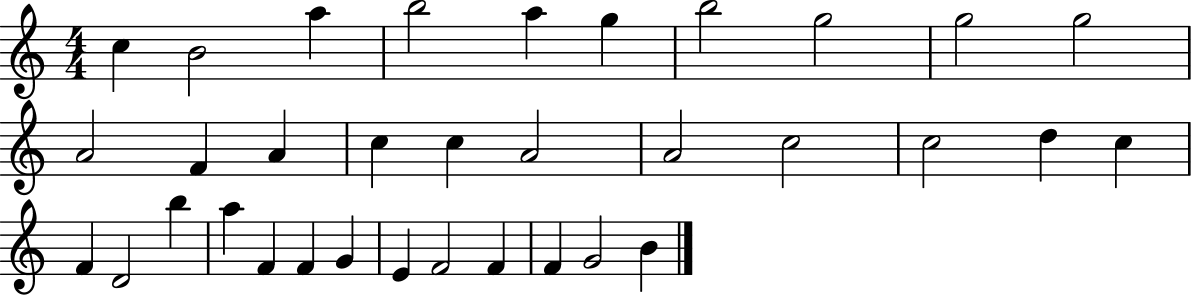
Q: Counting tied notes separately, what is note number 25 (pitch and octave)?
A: A5